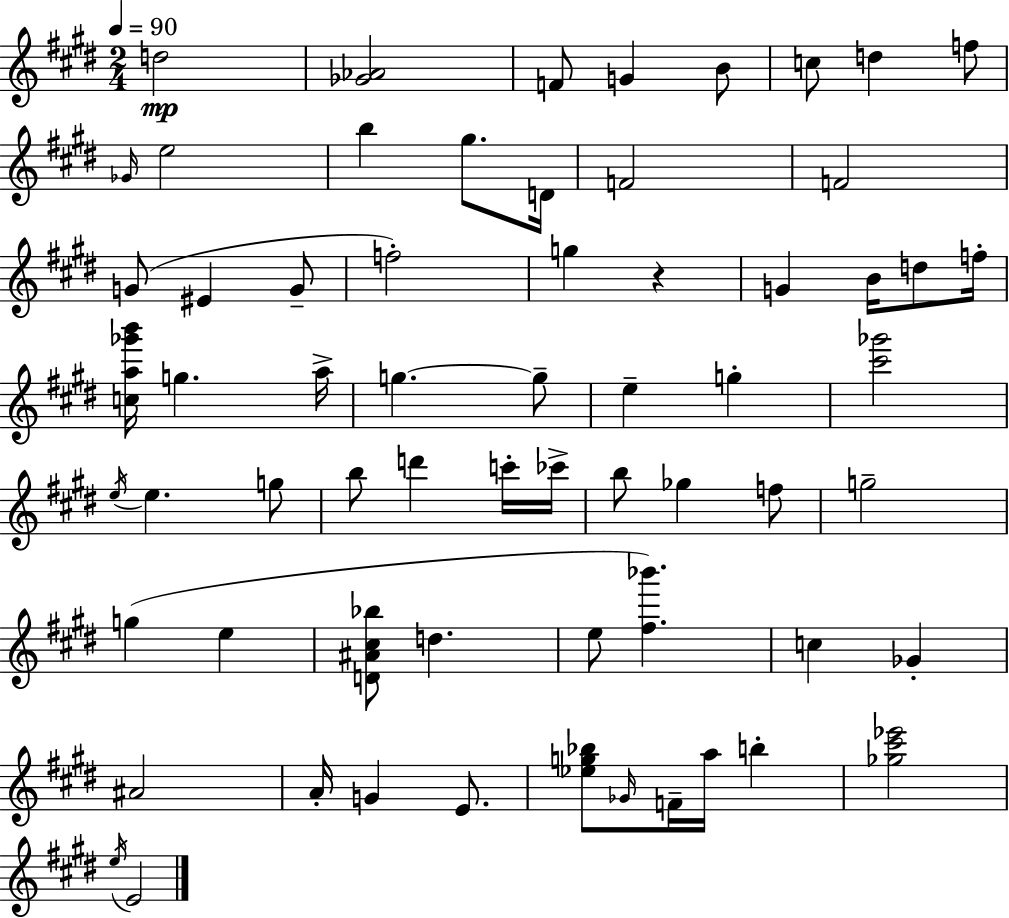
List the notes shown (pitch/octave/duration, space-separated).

D5/h [Gb4,Ab4]/h F4/e G4/q B4/e C5/e D5/q F5/e {Gb4/s} E5/h B5/q G#5/e. D4/s F4/h F4/h G4/e E#4/q G4/e F5/h G5/q R/q G4/q B4/s D5/e F5/s [C5,A5,Gb6,B6]/s G5/q. A5/s G5/q. G5/e E5/q G5/q [C#6,Gb6]/h {E5/s} E5/q. G5/e B5/e D6/q C6/s Cb6/s B5/e Gb5/q F5/e G5/h G5/q E5/q [D4,A#4,C#5,Bb5]/e D5/q. E5/e [F#5,Bb6]/q. C5/q Gb4/q A#4/h A4/s G4/q E4/e. [Eb5,G5,Bb5]/e {Gb4/s} F4/s A5/s B5/q [Gb5,C#6,Eb6]/h {E5/s} E4/h